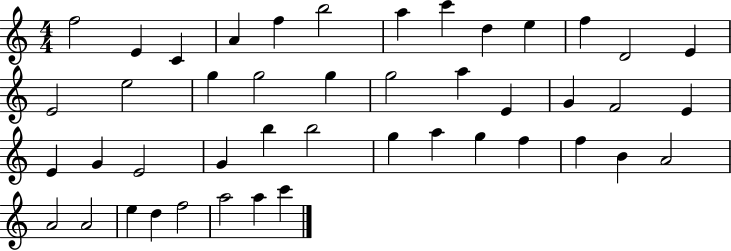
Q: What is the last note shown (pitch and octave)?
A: C6